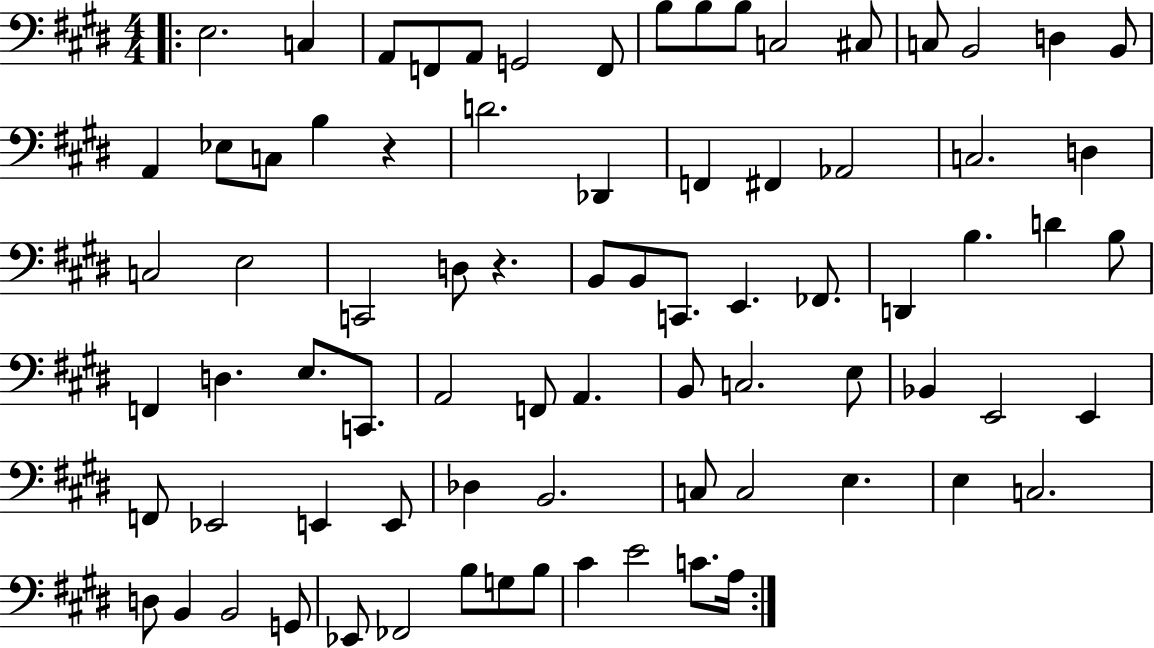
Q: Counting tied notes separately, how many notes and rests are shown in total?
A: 79